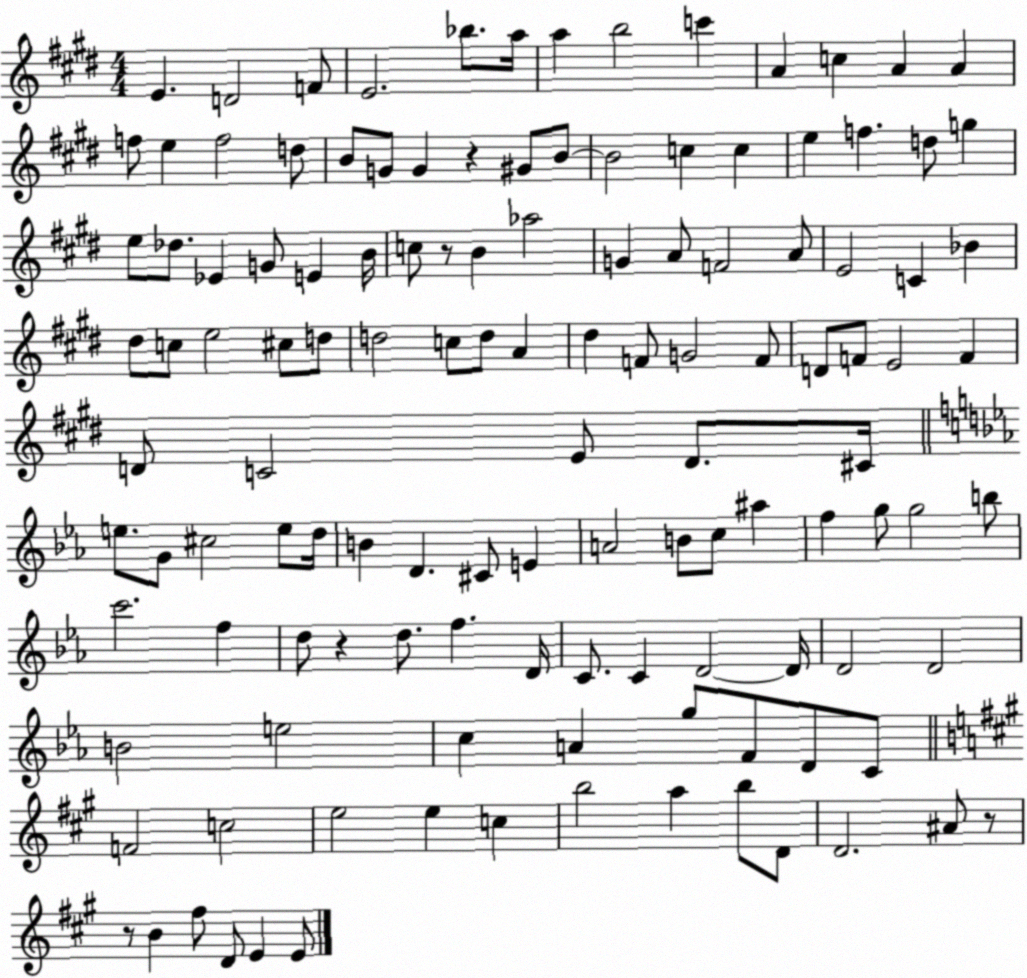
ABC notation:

X:1
T:
M:4/4
L:1/8
K:E
E3 =D4 =F | E6 _b3/2 a/2 | a2 b4 =c'2 | A2 =c2 A2 A2 |
=f e2 =f4 =d | B =G =G2 z2 ^G B- | B4 =c2 =c2 | e2 =f3 =d =g2 |
e _d3/2 _E2 =G =E2 B/2 | =c z B2 _a4 | =G2 A =F4 A | E4 =C2 _B2 |
d =c e4 ^c =d | =d4 =c =d A2 | d2 =F =G4 =F | =D =F E4 =F2 |
=D =C4 E =D3/2 ^C/2 ||
K:Eb
=e3/2 G ^c4 =e d/2 | =B2 D3 ^C =E2 | =A4 =B c ^a2 | f2 g g4 =b |
c'6 f2 | d z2 d3/2 f3 D/2 | C3/2 C2 D4- D/2 | D4 D4 |
=B4 =e4 | c2 =A2 g F D C ||
K:A
=F4 =c4 | e4 e2 =c2 | b4 a2 b D | D6 ^A z |
z B2 f D E2 E |]